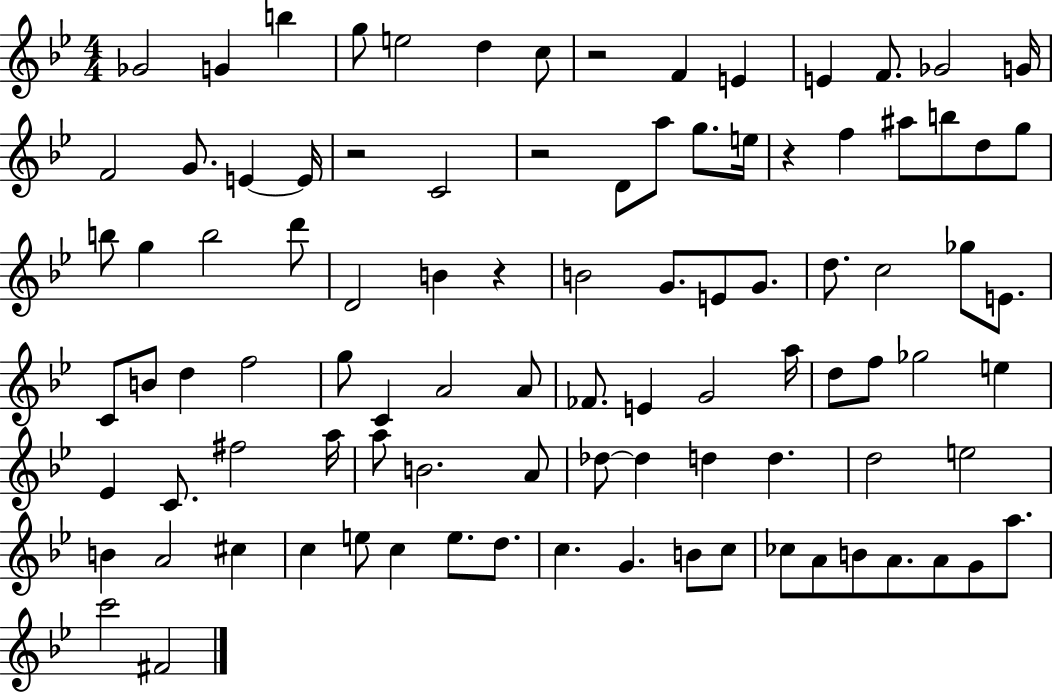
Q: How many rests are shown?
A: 5